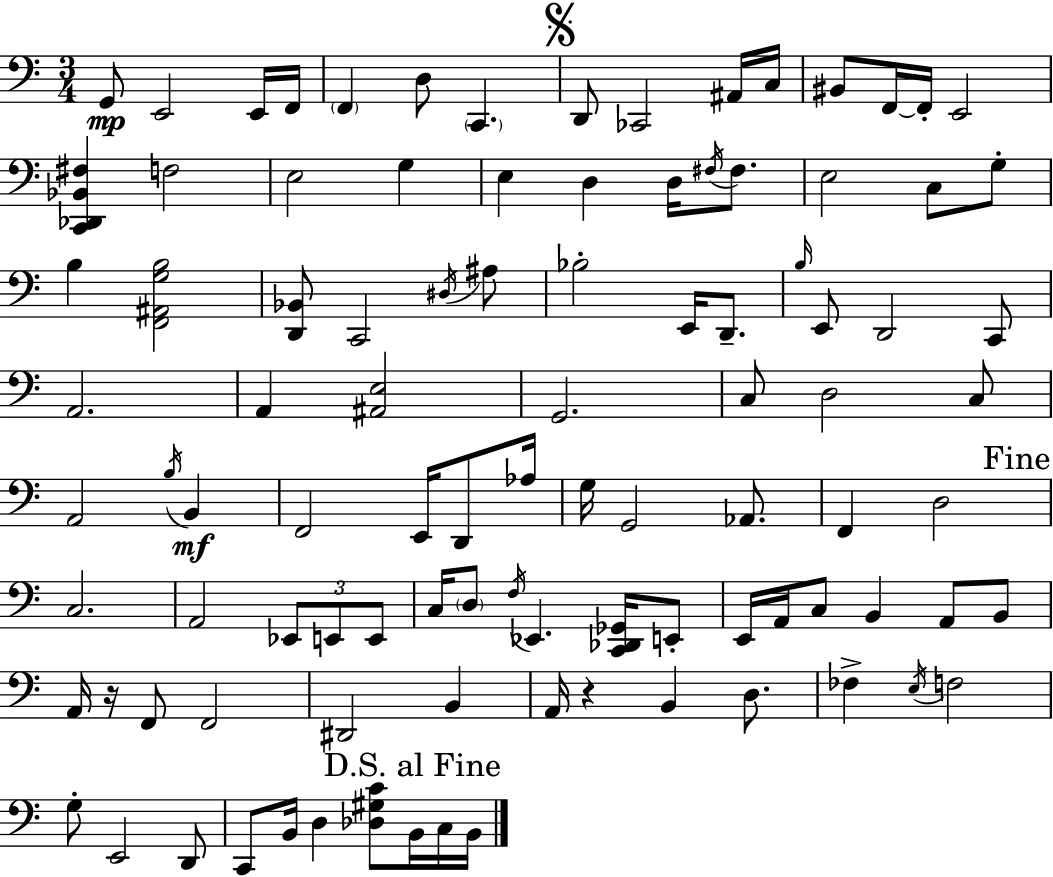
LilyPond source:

{
  \clef bass
  \numericTimeSignature
  \time 3/4
  \key a \minor
  g,8\mp e,2 e,16 f,16 | \parenthesize f,4 d8 \parenthesize c,4. | \mark \markup { \musicglyph "scripts.segno" } d,8 ces,2 ais,16 c16 | bis,8 f,16~ f,16-. e,2 | \break <c, des, bes, fis>4 f2 | e2 g4 | e4 d4 d16 \acciaccatura { fis16 } fis8. | e2 c8 g8-. | \break b4 <f, ais, g b>2 | <d, bes,>8 c,2 \acciaccatura { dis16 } ais8 | bes2-. e,16 d,8.-- | \grace { b16 } e,8 d,2 c,8 | \break a,2. | a,4 <ais, e>2 | g,2. | c8 d2 c8 | \break a,2 \acciaccatura { b16 } b,4\mf | f,2 e,16 d,8 aes16 | g16 g,2 aes,8. | f,4 d2 | \break \once \override Score.RehearsalMark.break-visibility = #begin-of-line-invisible \once \override Score.RehearsalMark.self-alignment-X = #RIGHT \mark "Fine" c2. | a,2 \tuplet 3/2 { ees,8 e,8 e,8 } | c16 \parenthesize d8 \acciaccatura { f16 } ees,4. <c, des, ges,>16 e,8-. | e,16 a,16 c8 b,4 a,8 b,8 | \break a,16 r16 f,8 f,2 | dis,2 b,4 | a,16 r4 b,4 d8. | fes4-> \acciaccatura { e16 } f2 | \break g8-. e,2 d,8 | c,8 b,16 d4 <des gis c'>8 b,16 c16 b,16 | \once \override Score.RehearsalMark.break-visibility = #begin-of-line-invisible \once \override Score.RehearsalMark.self-alignment-X = #RIGHT \mark "D.S. al Fine" \bar "|."
}